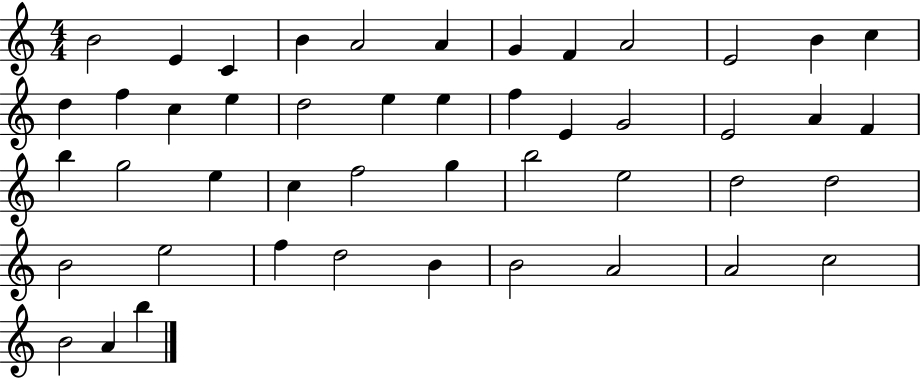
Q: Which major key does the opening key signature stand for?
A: C major